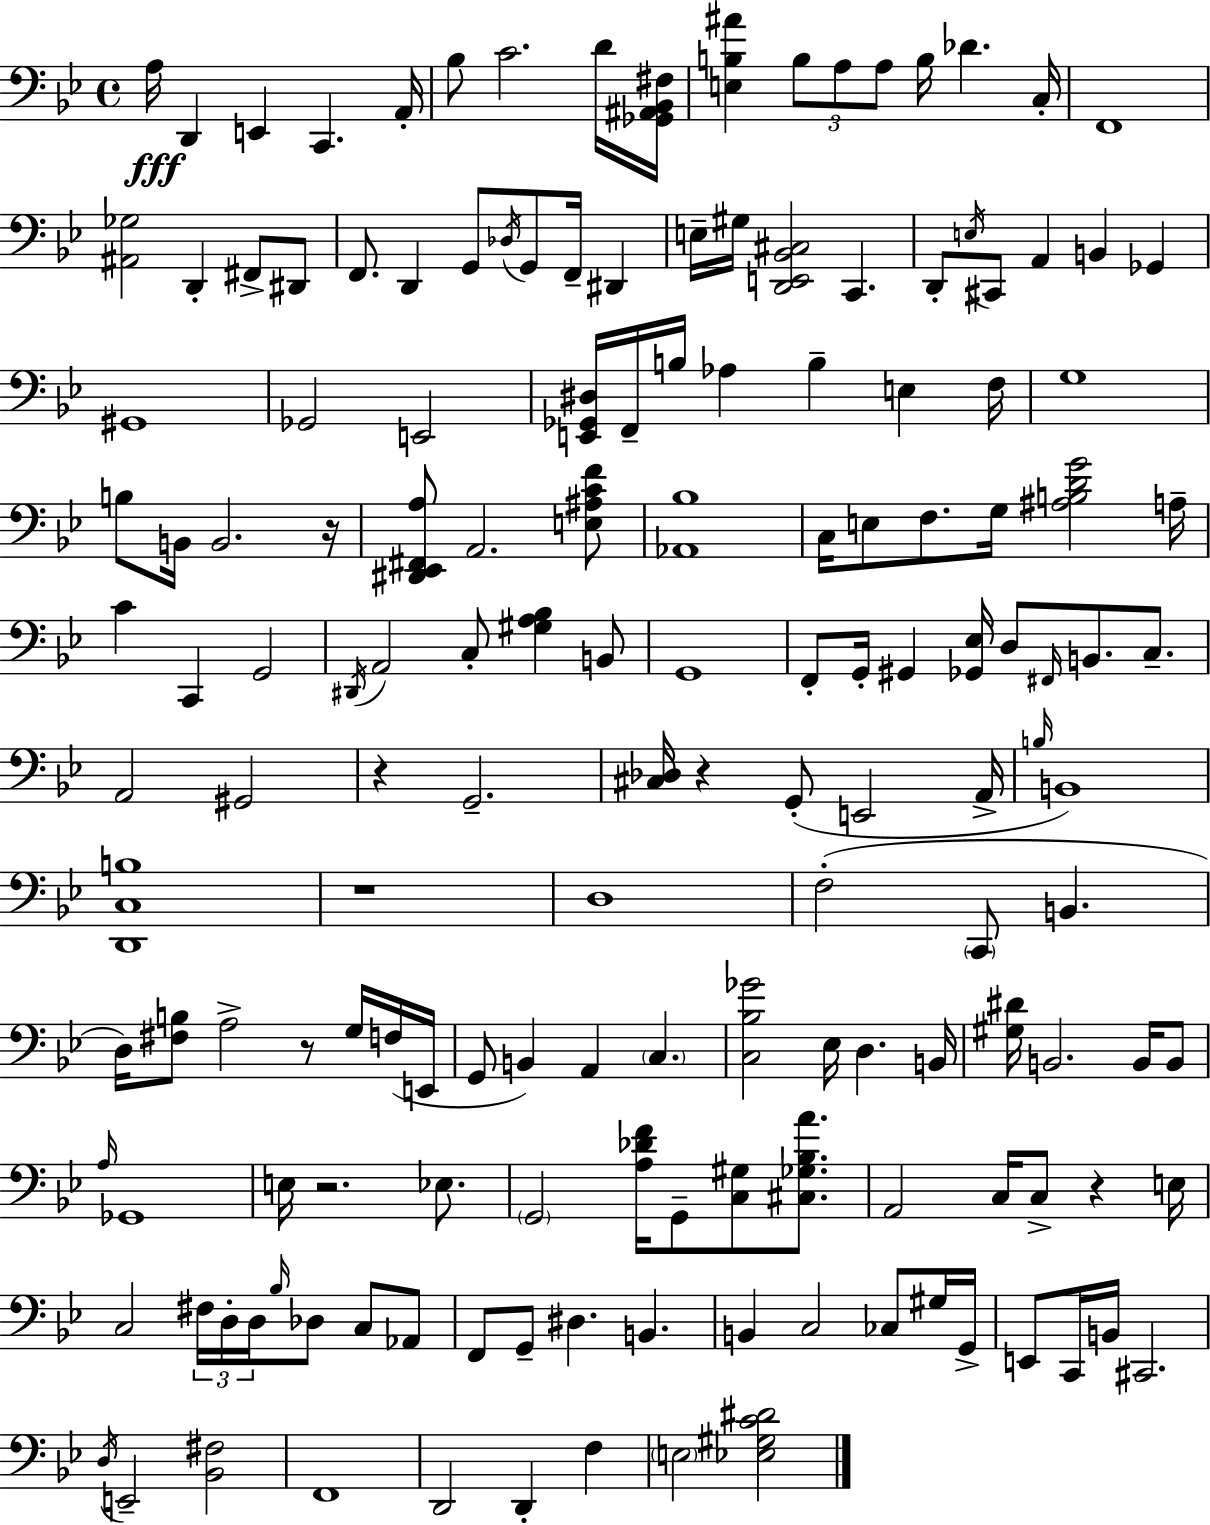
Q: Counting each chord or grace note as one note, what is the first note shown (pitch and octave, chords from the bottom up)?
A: A3